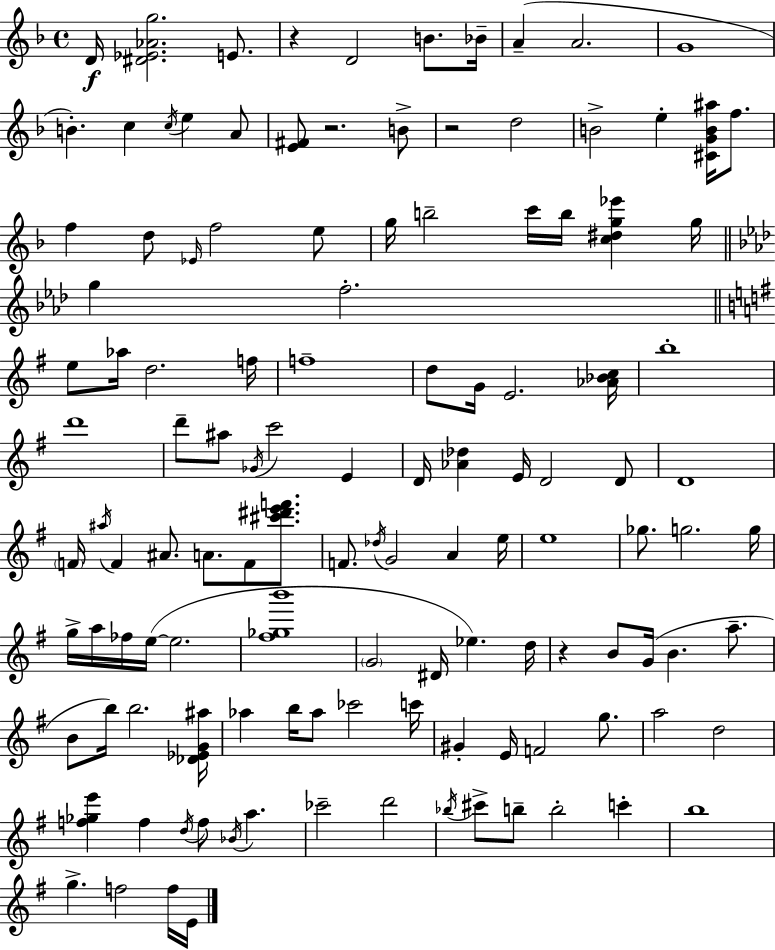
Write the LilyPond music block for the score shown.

{
  \clef treble
  \time 4/4
  \defaultTimeSignature
  \key d \minor
  d'16\f <dis' ees' aes' g''>2. e'8. | r4 d'2 b'8. bes'16-- | a'4--( a'2. | g'1 | \break b'4.-.) c''4 \acciaccatura { c''16 } e''4 a'8 | <e' fis'>8 r2. b'8-> | r2 d''2 | b'2-> e''4-. <cis' g' b' ais''>16 f''8. | \break f''4 d''8 \grace { ees'16 } f''2 e''8 | g''16 b''2-- c'''16 b''16 <c'' dis'' g'' ees'''>4 g''16 | \bar "||" \break \key f \minor g''4 f''2.-. | \bar "||" \break \key e \minor e''8 aes''16 d''2. f''16 | f''1-- | d''8 g'16 e'2. <aes' bes' c''>16 | b''1-. | \break d'''1 | d'''8-- ais''8 \acciaccatura { ges'16 } c'''2 e'4 | d'16 <aes' des''>4 e'16 d'2 d'8 | d'1 | \break \parenthesize f'16 \acciaccatura { ais''16 } f'4 ais'8. a'8. f'8 <cis''' dis''' e''' f'''>8. | f'8. \acciaccatura { des''16 } g'2 a'4 e''16 | e''1 | ges''8. g''2. g''16 | \break g''16-> a''16 fes''16 e''16~( e''2. | <fis'' ges'' b'''>1 | \parenthesize g'2 dis'16 ees''4.) d''16 | r4 b'8 g'16( b'4. a''8.-- | \break b'8 b''16) b''2. <des' ees' g' ais''>16 | aes''4 b''16 aes''8 ces'''2 c'''16 | gis'4-. e'16 f'2 g''8. | a''2 d''2 | \break <f'' ges'' e'''>4 f''4 \acciaccatura { d''16 } f''8 \acciaccatura { bes'16 } a''4. | ces'''2-- d'''2 | \acciaccatura { bes''16 } cis'''8-> b''8-- b''2-. c'''4-. | b''1 | \break g''4.-> f''2 f''16 e'16 | \bar "|."
}